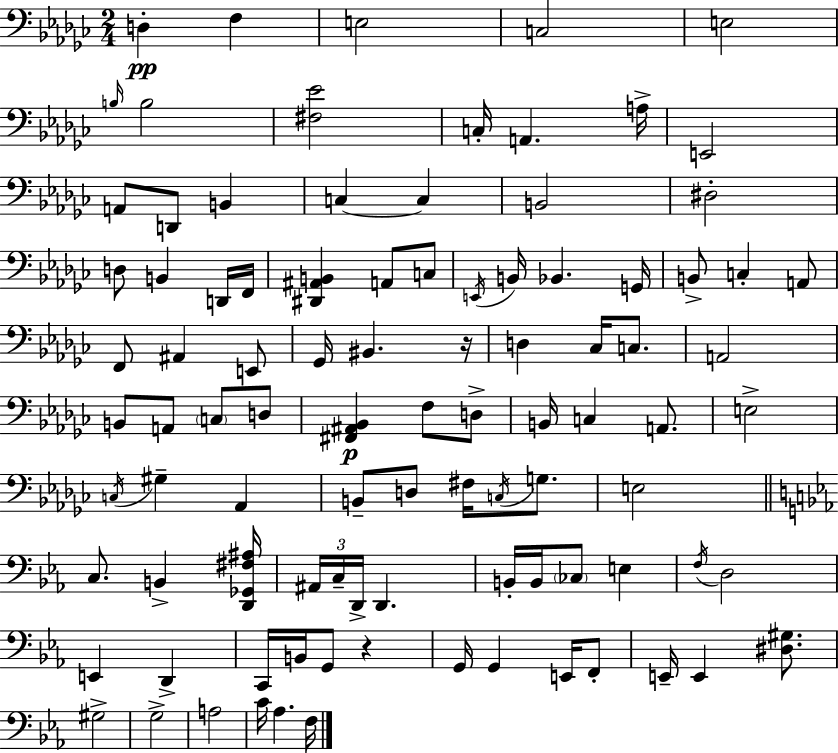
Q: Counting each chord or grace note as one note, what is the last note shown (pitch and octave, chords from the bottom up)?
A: F3